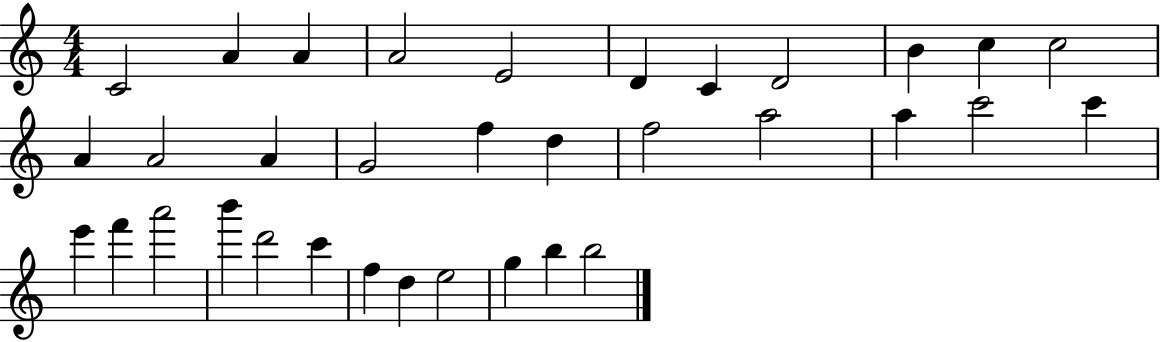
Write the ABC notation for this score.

X:1
T:
M:4/4
L:1/8
K:C
C4 A2 A2 | A4 E4 | D2 C2 D4 | B2 c2 c4 |
A2 A4 A2 | G4 f2 d2 | f4 a4 | a2 c'4 c'2 |
e'2 f'2 a'4 | b'2 d'4 c'2 | f2 d2 e4 | g2 b2 b4 |]